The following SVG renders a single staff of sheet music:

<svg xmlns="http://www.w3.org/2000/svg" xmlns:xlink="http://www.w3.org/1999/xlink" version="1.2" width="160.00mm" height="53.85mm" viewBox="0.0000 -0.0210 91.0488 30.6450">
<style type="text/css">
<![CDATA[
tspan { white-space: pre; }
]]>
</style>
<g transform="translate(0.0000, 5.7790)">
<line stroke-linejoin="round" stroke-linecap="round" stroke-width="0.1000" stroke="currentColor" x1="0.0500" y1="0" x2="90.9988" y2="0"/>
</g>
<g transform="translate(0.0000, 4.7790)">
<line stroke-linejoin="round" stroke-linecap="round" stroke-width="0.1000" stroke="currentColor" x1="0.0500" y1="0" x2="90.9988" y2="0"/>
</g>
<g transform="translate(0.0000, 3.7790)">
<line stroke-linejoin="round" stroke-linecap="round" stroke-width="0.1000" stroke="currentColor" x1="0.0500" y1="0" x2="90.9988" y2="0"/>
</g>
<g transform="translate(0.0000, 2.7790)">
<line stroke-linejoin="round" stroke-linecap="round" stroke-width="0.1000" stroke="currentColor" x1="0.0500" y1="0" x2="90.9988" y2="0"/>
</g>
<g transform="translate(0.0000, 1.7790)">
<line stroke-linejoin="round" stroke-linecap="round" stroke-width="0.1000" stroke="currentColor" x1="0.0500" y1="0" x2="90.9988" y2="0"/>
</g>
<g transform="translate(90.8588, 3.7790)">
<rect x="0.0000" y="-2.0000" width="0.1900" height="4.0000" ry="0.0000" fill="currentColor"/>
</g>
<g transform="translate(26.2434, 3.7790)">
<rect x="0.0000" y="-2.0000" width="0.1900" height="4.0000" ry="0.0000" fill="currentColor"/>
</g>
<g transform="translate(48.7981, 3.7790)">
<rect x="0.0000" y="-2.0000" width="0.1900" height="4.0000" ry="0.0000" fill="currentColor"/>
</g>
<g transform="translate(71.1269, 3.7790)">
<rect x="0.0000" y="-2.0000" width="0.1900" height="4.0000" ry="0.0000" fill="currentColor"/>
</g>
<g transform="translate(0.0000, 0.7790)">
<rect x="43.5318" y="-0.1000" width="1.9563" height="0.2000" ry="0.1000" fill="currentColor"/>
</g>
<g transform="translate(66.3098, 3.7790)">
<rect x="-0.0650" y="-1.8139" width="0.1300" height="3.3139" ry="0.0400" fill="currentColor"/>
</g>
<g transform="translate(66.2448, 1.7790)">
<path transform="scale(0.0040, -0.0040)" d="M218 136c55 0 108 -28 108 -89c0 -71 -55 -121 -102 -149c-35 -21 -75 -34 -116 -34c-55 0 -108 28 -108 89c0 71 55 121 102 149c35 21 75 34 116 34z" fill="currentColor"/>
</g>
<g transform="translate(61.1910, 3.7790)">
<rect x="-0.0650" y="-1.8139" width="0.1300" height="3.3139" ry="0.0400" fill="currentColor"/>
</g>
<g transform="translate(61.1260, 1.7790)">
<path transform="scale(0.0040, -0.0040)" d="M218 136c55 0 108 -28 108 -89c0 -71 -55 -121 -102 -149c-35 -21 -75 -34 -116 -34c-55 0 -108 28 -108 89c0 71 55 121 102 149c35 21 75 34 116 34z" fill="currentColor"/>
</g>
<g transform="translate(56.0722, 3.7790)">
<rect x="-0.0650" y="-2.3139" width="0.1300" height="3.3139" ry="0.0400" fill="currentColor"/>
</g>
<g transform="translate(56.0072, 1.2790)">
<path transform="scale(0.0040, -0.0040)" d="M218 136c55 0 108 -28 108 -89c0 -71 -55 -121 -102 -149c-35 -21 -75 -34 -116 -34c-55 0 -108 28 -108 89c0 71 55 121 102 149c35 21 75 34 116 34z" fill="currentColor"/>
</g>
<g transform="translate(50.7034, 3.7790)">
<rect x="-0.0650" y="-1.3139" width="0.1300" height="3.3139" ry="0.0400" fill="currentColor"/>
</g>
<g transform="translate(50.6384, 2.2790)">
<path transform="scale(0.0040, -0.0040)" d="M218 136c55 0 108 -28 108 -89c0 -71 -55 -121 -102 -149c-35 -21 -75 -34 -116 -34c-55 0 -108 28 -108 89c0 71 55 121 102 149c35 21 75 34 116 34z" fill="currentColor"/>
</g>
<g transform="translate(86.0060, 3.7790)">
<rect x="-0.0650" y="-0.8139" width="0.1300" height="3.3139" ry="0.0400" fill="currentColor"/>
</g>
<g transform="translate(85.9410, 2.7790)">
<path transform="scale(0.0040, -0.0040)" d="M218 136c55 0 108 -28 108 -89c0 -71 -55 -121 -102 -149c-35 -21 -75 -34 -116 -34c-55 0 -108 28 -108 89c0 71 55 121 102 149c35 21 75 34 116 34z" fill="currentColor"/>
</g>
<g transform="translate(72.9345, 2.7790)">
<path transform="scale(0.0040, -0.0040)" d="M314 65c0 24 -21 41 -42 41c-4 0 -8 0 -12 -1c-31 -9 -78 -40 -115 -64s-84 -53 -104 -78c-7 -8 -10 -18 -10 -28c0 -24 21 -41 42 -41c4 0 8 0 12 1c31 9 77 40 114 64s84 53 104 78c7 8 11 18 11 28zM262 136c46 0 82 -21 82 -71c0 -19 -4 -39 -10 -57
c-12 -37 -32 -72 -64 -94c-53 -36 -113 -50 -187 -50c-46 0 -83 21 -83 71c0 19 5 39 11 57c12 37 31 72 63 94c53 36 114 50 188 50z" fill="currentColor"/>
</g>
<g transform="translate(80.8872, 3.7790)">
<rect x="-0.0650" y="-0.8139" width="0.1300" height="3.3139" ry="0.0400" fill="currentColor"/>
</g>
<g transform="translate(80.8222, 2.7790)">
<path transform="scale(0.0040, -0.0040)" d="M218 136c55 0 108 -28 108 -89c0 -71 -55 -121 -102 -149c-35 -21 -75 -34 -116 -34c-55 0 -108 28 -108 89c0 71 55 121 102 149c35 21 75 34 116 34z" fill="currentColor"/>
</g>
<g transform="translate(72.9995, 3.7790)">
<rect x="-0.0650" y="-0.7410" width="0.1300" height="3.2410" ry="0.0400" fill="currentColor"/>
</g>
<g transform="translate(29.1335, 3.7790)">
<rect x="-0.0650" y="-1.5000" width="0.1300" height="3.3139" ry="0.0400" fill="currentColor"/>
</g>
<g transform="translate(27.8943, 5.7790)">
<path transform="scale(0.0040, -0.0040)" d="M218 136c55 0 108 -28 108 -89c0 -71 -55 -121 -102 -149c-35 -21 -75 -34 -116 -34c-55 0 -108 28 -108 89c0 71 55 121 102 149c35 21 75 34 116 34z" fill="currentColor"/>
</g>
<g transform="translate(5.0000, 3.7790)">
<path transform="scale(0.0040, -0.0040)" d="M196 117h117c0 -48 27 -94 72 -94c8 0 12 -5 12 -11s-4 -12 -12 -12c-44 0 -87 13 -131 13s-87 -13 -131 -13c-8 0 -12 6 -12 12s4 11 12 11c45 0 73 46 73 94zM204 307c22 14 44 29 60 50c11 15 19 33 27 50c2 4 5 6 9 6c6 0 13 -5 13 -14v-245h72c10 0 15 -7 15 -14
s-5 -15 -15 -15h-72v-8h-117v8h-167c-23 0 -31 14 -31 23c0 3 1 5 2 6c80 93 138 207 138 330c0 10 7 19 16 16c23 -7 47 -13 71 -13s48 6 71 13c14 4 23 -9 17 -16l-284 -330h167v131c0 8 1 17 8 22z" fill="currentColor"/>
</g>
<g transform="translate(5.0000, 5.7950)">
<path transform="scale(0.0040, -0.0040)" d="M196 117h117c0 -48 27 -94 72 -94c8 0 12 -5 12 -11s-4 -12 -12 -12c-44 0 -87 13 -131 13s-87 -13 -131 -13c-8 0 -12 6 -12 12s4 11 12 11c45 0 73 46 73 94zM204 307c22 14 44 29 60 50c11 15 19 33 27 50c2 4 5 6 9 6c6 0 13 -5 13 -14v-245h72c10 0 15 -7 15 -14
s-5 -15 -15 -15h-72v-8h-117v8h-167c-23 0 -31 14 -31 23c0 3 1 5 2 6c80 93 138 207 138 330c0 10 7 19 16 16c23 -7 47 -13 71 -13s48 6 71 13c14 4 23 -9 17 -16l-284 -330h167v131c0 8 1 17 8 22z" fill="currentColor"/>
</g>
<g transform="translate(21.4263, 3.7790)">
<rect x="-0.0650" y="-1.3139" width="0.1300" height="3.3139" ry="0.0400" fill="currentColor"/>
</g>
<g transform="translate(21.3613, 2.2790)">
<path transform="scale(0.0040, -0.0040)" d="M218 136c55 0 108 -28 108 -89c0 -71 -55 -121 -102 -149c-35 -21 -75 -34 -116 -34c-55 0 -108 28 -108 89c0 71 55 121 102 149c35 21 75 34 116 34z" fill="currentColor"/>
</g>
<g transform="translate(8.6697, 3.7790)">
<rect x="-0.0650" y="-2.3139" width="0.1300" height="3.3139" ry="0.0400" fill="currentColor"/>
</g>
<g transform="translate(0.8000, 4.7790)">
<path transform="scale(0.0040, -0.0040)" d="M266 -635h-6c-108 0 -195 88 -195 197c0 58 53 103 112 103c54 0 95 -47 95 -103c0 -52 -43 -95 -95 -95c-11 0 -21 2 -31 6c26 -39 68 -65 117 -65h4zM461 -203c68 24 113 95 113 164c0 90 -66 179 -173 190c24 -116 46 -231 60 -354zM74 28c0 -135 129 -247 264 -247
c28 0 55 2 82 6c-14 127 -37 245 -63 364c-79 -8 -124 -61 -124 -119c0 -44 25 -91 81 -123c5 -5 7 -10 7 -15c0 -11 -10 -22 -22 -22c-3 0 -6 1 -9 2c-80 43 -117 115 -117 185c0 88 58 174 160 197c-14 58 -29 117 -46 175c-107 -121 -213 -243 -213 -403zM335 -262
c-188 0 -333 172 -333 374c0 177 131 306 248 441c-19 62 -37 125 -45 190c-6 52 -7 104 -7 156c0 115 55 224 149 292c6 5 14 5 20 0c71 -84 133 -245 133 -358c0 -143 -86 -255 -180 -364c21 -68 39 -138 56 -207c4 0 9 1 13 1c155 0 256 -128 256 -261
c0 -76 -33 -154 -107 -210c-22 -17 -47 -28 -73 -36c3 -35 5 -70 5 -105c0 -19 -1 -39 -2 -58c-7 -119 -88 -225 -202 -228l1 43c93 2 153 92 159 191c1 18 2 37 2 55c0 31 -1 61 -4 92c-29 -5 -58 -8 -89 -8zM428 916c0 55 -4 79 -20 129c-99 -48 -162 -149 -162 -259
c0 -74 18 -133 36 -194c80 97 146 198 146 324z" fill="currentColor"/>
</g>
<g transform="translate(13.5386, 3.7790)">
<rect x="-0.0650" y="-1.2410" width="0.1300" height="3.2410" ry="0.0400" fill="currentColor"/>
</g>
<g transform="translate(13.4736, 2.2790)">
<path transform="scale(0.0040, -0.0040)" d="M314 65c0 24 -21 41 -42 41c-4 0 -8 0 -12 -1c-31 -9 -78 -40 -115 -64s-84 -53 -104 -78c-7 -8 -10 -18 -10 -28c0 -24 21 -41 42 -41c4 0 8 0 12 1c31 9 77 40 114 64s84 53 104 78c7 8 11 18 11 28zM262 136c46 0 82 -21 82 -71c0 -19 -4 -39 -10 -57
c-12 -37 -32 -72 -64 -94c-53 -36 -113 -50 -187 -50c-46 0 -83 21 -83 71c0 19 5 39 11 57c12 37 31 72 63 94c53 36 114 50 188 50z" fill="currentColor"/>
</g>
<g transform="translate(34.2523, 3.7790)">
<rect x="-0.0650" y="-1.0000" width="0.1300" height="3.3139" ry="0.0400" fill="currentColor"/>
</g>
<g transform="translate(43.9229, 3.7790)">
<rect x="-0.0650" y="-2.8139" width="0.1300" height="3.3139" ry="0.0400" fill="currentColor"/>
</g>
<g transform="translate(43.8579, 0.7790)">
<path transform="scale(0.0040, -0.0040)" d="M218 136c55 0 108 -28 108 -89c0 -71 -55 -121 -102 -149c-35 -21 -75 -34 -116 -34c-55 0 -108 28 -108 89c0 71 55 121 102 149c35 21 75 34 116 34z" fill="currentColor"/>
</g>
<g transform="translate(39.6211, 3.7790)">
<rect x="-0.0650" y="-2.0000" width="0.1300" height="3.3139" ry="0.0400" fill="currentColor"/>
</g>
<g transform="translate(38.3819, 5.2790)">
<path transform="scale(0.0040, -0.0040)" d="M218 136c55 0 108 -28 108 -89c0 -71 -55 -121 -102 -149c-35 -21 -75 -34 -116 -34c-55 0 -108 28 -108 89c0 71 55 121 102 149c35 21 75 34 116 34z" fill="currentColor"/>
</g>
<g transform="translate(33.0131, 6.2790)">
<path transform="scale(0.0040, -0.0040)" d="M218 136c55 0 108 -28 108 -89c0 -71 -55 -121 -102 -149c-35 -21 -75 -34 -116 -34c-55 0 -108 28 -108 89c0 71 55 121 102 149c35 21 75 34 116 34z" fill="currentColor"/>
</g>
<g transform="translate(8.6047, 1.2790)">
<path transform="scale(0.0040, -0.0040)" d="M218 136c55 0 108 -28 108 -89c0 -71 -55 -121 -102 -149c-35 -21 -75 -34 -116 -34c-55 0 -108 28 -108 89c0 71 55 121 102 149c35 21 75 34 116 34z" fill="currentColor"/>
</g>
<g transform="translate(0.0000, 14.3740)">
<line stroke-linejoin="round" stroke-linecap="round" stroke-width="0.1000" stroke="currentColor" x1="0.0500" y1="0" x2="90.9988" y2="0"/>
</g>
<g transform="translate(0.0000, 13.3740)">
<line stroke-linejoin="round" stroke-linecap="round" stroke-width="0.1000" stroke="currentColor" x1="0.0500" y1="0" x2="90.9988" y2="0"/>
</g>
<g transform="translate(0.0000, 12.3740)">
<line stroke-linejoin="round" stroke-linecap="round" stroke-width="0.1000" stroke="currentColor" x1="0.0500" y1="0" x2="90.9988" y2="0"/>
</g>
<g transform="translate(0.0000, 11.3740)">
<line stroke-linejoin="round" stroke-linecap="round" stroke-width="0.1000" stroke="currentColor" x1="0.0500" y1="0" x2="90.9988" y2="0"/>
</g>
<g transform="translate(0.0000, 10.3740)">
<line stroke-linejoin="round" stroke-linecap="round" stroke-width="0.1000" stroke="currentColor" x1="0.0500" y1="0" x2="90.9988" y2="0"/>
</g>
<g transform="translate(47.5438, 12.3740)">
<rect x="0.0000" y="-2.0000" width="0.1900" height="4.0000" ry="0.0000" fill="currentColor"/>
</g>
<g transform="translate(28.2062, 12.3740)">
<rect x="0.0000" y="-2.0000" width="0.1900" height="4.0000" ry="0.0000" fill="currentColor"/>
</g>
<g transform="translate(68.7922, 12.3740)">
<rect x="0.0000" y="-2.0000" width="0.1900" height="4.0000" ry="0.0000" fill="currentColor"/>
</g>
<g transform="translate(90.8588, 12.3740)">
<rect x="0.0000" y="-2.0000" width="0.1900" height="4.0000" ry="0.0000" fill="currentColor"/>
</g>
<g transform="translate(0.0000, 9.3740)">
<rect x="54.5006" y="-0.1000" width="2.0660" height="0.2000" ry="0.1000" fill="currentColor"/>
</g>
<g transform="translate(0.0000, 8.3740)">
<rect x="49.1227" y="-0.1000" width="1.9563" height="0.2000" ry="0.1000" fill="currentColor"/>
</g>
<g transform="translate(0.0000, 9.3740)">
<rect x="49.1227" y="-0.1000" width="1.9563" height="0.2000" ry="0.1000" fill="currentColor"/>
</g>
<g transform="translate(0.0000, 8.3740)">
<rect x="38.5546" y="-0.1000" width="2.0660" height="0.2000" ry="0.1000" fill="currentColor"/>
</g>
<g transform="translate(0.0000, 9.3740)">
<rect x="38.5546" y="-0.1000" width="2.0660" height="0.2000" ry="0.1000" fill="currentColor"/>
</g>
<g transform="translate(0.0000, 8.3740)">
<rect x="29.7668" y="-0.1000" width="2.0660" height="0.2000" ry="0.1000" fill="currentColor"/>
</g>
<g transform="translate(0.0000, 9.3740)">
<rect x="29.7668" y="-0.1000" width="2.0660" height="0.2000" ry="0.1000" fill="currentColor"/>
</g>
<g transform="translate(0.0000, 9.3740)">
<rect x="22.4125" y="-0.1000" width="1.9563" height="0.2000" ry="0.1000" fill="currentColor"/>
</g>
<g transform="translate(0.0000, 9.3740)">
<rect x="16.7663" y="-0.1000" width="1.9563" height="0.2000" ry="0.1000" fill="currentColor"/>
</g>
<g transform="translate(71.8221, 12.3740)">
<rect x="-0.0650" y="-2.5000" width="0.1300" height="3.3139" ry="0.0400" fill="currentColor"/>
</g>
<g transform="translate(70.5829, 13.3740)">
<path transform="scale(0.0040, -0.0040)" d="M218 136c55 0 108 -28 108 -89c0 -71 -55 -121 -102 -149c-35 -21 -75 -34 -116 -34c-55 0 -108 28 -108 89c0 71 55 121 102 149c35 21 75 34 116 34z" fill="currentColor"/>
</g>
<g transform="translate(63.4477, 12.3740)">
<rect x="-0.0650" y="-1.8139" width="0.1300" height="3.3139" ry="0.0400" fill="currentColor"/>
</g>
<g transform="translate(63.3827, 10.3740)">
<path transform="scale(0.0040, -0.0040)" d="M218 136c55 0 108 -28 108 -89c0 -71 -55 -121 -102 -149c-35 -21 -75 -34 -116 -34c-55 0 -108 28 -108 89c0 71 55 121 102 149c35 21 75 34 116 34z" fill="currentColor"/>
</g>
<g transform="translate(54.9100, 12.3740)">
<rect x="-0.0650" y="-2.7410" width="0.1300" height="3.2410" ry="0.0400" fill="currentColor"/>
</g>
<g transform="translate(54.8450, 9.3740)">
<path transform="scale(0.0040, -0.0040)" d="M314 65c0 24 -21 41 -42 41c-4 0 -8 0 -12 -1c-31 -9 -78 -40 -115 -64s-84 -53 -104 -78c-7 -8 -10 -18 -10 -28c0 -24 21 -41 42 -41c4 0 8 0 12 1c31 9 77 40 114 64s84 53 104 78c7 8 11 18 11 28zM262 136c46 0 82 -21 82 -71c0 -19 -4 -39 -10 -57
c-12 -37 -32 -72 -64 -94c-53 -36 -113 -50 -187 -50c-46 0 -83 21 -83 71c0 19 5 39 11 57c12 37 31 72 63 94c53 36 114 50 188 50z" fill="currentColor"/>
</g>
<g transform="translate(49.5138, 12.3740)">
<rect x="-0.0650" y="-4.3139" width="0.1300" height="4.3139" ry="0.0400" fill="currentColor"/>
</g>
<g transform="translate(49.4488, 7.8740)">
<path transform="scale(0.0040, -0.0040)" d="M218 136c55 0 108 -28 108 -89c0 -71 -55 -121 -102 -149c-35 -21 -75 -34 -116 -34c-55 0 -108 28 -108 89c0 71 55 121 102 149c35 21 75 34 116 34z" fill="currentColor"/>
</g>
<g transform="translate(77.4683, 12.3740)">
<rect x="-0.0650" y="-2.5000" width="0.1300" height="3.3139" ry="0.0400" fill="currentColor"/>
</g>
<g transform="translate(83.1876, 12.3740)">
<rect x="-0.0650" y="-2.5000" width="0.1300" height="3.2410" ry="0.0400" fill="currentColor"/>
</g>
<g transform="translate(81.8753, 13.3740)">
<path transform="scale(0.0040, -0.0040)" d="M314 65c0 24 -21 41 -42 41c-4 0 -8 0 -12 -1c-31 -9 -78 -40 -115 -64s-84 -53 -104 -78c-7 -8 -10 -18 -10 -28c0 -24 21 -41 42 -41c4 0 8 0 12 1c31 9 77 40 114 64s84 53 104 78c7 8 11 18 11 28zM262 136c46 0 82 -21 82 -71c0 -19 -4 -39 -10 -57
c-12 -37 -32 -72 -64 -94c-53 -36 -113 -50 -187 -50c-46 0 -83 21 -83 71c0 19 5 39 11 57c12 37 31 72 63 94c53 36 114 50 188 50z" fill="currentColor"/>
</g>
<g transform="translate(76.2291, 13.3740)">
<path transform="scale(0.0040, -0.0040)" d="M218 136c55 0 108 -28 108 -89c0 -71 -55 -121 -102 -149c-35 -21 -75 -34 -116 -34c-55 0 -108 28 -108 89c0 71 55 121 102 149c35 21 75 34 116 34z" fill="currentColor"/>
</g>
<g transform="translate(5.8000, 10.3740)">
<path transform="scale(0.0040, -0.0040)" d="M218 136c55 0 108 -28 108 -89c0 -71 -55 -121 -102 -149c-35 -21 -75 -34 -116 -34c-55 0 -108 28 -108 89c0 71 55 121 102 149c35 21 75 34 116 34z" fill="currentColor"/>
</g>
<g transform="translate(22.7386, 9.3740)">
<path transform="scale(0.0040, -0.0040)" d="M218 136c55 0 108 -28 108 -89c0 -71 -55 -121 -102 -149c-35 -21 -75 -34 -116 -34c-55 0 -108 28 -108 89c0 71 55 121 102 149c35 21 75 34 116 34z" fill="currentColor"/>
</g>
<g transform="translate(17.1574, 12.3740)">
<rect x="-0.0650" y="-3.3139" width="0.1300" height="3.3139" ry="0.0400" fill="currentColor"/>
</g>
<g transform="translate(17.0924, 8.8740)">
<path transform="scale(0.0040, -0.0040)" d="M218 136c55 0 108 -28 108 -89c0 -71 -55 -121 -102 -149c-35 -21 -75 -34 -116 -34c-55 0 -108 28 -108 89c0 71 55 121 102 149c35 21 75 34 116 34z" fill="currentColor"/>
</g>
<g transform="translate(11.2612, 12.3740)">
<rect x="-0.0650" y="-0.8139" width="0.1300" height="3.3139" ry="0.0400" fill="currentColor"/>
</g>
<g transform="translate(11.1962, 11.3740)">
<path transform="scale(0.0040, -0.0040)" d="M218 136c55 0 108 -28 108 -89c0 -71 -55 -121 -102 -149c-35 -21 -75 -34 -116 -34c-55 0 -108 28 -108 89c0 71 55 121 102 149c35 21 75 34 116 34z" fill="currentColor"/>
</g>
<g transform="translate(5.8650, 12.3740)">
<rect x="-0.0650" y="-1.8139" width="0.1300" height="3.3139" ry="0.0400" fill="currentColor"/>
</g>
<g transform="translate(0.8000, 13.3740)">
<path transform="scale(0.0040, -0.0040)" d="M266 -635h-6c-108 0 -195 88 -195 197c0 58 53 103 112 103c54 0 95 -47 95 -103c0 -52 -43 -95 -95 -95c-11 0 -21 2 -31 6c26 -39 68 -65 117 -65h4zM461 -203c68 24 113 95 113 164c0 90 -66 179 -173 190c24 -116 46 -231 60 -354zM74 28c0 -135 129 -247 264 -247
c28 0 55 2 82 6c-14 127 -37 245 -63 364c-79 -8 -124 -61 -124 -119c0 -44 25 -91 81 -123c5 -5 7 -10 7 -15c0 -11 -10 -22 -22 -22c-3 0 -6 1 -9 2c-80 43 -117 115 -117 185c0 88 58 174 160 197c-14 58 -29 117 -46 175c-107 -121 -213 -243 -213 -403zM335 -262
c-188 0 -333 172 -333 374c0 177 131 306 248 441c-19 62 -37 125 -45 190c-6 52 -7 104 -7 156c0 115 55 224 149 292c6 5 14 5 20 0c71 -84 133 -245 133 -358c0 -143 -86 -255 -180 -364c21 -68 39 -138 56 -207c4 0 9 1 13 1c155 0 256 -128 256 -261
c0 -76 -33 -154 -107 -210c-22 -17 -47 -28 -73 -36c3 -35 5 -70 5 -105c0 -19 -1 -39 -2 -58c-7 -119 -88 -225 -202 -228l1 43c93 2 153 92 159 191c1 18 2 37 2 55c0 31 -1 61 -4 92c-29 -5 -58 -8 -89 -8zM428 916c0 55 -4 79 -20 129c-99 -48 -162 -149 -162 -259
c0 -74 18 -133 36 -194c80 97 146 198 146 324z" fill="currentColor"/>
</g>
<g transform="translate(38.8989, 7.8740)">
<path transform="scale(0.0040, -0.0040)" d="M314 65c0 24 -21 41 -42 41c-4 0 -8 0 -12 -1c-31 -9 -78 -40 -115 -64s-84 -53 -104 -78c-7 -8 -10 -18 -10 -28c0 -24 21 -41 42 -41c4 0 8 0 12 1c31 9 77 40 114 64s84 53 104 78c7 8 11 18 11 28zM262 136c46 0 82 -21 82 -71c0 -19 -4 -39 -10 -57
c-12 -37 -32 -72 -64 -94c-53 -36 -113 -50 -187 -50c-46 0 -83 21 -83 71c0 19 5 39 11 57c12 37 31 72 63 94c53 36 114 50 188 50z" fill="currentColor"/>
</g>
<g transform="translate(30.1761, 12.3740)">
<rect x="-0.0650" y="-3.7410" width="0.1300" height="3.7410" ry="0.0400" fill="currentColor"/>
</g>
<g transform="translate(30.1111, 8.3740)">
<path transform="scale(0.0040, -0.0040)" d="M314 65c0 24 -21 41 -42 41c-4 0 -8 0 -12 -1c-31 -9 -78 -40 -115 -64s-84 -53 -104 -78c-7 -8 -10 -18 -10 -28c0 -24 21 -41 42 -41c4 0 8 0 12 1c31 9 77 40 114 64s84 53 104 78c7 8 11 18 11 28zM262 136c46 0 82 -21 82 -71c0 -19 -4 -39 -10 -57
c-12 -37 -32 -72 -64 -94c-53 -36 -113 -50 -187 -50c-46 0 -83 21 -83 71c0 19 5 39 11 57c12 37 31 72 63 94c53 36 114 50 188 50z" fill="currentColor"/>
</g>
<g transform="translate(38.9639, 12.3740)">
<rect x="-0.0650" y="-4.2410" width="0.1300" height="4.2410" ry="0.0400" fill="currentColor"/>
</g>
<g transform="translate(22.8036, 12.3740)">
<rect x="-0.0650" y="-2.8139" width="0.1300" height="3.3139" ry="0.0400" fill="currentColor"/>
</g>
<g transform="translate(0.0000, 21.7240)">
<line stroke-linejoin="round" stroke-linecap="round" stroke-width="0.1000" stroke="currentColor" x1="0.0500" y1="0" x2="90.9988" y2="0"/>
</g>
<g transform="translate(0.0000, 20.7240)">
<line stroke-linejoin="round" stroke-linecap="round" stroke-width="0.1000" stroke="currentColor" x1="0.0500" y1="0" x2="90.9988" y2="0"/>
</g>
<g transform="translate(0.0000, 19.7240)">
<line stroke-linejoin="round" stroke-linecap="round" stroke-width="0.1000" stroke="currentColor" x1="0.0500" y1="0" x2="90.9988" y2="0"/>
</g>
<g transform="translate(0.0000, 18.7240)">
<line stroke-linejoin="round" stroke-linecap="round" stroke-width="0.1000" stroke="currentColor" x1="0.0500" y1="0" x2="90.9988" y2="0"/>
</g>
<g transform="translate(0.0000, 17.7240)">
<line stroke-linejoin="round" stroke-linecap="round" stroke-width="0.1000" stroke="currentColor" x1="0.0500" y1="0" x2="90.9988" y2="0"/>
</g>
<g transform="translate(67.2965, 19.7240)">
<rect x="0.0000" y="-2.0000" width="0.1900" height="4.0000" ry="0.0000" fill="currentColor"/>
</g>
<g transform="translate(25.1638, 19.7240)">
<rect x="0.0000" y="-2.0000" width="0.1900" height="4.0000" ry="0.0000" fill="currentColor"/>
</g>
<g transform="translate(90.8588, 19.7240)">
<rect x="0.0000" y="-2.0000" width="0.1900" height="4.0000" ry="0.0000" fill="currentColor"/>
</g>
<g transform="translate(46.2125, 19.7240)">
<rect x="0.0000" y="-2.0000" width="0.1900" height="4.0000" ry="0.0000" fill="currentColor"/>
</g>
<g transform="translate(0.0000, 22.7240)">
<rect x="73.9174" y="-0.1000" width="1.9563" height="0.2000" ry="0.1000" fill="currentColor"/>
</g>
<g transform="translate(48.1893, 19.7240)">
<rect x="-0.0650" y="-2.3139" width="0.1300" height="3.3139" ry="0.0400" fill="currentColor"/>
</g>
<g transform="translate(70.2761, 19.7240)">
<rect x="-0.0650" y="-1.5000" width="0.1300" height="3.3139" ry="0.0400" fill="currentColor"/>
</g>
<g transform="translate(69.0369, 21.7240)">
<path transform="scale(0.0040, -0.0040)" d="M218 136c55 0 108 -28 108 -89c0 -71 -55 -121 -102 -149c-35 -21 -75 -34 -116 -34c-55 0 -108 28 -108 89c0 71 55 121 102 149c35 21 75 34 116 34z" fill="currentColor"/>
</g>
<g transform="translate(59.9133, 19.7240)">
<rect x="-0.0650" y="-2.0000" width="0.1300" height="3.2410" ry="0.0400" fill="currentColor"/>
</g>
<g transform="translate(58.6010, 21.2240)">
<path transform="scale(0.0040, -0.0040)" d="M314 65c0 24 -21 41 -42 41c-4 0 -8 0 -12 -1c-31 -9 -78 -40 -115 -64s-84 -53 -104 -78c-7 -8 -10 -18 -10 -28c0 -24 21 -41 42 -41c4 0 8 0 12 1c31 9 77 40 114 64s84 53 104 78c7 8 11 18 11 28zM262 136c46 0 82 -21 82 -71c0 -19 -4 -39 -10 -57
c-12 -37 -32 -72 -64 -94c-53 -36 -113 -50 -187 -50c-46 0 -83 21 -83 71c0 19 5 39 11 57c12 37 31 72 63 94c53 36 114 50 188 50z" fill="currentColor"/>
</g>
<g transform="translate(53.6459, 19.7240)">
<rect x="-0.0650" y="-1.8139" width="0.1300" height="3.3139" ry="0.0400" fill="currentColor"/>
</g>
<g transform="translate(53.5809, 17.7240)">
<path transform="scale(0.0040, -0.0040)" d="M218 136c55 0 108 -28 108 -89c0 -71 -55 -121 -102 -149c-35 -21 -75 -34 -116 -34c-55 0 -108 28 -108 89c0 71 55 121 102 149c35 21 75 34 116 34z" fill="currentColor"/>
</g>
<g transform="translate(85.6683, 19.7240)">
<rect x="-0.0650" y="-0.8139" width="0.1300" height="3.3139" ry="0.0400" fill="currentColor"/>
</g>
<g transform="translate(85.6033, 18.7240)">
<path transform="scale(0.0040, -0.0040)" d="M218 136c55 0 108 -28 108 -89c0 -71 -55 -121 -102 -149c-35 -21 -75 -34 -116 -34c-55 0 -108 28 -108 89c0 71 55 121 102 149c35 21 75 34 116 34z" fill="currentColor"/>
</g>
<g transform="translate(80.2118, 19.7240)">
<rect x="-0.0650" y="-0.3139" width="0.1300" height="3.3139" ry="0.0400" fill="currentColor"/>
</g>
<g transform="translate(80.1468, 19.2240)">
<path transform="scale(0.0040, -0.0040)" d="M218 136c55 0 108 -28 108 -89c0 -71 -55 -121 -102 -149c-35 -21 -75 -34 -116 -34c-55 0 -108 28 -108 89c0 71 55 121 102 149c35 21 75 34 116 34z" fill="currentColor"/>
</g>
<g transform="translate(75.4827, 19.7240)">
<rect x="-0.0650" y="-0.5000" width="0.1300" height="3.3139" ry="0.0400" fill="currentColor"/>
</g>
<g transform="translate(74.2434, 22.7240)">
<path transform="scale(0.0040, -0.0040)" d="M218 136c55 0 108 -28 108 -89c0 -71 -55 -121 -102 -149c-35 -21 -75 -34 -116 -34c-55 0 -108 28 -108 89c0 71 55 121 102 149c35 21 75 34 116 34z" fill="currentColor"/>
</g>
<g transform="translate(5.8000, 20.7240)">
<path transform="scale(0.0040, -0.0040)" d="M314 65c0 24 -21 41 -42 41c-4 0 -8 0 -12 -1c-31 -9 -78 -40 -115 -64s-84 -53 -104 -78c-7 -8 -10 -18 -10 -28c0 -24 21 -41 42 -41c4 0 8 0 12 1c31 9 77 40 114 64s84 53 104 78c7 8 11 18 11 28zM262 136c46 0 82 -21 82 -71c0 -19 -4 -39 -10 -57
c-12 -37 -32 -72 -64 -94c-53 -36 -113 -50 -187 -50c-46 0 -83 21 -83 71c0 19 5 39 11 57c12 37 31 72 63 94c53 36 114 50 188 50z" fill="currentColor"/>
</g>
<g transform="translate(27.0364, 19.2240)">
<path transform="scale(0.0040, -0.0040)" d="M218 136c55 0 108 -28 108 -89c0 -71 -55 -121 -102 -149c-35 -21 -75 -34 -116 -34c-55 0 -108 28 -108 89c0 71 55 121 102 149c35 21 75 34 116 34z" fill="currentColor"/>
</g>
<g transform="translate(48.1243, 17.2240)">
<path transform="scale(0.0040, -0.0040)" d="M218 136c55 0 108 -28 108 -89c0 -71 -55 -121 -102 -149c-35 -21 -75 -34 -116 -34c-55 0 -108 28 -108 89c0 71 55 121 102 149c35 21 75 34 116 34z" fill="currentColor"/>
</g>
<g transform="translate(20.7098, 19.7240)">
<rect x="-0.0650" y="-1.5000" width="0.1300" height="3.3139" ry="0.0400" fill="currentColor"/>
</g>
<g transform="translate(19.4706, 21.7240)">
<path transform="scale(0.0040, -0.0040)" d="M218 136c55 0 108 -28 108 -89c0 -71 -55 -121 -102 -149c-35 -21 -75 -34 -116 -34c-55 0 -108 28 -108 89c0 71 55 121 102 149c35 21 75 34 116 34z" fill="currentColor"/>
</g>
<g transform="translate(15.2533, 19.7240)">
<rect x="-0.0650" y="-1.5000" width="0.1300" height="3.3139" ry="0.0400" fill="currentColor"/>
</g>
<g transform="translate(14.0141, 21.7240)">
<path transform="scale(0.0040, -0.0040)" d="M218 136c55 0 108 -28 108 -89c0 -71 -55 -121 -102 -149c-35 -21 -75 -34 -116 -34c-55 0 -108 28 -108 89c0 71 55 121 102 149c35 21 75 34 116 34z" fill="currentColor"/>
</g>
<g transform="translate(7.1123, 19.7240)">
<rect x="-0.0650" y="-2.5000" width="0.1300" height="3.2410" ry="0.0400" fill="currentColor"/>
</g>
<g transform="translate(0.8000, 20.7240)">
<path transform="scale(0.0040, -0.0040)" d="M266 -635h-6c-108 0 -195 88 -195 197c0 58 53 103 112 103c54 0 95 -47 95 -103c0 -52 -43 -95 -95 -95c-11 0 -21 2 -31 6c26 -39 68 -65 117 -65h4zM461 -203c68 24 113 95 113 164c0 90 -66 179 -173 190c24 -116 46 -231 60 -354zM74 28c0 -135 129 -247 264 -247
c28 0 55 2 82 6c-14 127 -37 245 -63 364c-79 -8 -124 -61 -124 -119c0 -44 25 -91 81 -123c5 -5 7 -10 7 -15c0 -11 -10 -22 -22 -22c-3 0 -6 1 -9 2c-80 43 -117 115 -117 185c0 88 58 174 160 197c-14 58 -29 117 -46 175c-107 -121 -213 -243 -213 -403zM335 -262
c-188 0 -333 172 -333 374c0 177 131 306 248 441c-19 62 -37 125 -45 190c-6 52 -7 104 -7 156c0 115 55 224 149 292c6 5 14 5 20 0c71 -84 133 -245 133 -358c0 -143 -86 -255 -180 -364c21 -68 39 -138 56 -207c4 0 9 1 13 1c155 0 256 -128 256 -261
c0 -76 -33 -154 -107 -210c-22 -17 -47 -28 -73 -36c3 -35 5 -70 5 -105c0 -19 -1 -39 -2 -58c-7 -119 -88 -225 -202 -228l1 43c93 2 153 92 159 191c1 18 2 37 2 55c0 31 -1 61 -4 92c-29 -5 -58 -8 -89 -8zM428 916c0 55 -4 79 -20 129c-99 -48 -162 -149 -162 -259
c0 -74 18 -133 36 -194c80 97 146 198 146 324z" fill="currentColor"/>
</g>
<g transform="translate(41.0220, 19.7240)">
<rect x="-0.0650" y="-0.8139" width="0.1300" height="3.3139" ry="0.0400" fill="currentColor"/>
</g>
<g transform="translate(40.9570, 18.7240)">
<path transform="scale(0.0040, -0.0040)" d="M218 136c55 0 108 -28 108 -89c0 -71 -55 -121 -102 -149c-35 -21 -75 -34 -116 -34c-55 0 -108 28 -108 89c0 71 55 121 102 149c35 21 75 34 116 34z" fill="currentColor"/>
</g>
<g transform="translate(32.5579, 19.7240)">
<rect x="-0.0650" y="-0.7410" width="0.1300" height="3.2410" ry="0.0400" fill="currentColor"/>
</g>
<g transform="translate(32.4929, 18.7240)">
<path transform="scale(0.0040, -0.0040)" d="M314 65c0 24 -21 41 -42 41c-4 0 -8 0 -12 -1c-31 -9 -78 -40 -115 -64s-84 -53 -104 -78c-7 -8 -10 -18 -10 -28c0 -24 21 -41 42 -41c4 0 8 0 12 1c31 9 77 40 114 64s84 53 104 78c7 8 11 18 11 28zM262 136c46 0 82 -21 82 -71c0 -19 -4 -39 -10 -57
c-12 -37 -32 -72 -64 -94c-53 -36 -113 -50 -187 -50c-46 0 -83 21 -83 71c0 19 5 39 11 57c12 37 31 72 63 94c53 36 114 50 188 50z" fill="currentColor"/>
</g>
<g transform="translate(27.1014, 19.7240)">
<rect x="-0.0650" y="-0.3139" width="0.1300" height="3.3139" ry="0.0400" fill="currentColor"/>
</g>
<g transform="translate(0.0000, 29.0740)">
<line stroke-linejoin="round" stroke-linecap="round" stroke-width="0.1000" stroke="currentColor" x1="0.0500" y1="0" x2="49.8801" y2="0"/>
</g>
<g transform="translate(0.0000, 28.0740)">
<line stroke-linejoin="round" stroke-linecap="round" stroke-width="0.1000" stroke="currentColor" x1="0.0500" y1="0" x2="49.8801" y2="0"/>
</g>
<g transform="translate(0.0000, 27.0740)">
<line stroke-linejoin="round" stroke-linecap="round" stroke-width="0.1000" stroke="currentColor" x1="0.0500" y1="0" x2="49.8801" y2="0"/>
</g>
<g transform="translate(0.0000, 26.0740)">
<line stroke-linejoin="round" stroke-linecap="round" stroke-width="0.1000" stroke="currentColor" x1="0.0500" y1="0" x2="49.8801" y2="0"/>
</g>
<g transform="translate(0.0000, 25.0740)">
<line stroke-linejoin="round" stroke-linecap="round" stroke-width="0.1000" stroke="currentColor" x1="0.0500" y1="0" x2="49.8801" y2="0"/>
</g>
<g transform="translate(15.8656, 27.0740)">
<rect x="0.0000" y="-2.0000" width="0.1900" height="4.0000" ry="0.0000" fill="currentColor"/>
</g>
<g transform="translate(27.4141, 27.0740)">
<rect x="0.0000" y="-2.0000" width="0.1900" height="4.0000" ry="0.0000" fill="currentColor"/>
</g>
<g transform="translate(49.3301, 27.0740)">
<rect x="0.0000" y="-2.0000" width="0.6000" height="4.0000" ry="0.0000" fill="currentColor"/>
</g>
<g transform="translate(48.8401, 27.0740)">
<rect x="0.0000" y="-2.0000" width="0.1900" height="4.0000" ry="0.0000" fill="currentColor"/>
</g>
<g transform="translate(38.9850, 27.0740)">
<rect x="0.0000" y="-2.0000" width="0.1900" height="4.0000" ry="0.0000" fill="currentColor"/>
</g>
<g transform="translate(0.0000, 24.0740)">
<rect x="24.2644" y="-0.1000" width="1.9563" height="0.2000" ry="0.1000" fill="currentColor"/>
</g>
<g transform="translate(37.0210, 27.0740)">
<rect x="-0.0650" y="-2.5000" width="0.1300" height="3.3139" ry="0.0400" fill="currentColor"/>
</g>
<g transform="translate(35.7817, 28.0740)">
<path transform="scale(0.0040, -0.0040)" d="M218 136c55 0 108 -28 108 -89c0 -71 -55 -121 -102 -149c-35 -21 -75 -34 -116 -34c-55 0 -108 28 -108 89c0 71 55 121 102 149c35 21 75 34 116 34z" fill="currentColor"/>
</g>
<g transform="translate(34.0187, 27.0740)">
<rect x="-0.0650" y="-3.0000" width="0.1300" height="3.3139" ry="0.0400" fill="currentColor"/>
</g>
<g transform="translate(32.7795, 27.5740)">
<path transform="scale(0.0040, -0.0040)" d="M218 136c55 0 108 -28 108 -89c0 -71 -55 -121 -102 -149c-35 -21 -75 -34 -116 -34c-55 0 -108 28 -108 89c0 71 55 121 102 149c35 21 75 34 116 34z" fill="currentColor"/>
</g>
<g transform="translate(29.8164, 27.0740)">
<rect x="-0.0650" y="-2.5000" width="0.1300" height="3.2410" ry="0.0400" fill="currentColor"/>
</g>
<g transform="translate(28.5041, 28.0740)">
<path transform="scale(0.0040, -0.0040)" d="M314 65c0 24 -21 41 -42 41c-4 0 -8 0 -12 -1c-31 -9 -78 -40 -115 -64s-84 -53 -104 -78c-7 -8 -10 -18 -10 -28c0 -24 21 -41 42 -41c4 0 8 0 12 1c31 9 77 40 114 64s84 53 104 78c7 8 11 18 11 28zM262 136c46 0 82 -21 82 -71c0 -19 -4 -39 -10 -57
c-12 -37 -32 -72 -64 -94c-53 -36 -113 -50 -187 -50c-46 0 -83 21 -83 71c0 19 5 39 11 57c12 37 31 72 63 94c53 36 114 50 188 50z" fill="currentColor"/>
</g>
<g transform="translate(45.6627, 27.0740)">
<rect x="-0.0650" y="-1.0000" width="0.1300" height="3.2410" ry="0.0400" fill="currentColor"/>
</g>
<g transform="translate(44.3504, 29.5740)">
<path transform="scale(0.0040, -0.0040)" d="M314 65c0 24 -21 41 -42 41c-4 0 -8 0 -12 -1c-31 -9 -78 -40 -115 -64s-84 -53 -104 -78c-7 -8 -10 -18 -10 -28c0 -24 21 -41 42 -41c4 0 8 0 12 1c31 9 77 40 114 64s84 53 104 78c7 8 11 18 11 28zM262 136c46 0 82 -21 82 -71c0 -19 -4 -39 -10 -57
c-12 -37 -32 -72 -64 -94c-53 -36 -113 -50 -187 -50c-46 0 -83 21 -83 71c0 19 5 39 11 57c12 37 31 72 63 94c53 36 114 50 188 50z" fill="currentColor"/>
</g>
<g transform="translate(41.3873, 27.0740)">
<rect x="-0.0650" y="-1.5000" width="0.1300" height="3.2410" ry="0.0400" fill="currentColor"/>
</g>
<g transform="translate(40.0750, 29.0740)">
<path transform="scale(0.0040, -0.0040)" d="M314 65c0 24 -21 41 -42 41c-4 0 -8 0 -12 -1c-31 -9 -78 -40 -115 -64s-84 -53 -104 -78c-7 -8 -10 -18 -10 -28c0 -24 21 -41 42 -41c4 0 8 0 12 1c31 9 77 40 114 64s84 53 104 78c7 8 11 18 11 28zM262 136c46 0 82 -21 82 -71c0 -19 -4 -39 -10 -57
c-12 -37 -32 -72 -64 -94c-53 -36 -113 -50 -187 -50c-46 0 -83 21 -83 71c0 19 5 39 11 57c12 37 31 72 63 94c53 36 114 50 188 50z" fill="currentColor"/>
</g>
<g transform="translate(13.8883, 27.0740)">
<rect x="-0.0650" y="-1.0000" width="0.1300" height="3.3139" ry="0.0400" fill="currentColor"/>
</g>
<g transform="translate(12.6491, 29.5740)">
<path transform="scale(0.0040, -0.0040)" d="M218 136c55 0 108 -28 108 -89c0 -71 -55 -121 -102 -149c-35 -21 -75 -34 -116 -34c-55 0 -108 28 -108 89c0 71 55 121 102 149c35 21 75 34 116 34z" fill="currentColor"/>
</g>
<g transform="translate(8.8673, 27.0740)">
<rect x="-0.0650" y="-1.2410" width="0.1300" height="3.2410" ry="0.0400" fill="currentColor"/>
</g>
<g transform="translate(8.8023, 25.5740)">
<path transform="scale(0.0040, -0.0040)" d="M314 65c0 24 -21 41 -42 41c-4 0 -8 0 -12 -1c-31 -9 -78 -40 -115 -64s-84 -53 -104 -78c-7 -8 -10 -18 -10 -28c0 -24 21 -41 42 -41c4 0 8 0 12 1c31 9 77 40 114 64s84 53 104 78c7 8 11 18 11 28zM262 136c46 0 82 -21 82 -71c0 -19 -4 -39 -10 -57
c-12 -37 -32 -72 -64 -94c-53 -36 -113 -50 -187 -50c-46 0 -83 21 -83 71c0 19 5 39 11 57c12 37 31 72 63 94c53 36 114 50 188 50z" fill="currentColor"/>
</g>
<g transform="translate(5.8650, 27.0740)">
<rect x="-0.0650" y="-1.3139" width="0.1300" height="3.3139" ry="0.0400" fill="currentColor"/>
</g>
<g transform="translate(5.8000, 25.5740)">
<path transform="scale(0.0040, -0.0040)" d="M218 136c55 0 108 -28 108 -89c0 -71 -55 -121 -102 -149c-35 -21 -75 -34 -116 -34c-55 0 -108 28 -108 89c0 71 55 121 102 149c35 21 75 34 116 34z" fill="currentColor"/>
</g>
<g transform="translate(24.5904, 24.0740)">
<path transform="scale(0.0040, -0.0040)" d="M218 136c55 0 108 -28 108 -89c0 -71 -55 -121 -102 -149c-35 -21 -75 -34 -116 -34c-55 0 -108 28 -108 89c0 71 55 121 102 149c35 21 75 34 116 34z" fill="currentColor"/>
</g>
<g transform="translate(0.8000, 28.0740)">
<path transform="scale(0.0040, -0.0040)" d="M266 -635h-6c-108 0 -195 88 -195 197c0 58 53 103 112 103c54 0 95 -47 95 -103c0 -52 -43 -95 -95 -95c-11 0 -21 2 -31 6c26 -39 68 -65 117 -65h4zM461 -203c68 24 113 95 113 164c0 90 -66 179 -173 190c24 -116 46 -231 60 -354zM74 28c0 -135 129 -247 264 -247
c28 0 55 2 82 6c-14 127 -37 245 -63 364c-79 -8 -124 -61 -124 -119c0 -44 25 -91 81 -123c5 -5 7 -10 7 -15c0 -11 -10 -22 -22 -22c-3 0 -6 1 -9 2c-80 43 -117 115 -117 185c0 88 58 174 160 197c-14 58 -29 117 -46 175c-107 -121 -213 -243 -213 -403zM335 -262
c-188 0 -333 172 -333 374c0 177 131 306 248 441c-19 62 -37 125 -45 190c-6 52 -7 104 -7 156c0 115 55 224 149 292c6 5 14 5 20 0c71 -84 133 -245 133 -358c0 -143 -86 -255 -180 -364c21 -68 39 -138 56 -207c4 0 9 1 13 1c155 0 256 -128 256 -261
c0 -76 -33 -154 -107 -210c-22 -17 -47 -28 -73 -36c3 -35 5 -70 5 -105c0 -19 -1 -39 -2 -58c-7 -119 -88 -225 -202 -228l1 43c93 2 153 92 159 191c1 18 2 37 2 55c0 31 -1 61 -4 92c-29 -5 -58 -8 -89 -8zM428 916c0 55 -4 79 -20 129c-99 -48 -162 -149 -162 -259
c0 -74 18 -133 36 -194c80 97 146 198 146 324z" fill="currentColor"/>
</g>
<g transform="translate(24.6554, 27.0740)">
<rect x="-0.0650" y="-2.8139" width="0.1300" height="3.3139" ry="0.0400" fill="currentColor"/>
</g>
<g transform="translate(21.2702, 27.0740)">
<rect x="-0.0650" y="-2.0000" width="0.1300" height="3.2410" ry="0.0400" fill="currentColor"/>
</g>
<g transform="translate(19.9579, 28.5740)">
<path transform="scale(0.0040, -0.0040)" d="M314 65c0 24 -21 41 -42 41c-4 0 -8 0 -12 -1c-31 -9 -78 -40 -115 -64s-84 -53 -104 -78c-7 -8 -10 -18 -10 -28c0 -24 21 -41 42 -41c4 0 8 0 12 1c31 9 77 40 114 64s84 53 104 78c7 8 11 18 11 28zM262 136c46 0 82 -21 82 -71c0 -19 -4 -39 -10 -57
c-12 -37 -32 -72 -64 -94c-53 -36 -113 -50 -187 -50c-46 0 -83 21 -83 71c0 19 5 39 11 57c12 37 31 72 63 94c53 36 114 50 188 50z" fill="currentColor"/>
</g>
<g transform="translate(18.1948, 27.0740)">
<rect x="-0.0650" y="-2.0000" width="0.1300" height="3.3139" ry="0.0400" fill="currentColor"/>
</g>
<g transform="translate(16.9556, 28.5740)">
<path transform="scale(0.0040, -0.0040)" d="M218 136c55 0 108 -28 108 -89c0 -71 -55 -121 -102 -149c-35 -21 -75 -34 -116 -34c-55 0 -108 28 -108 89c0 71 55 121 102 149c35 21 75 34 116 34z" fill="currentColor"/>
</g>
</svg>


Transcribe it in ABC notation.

X:1
T:
M:4/4
L:1/8
K:C
g2 e4 e2 | E2 D2 F2 a2 | e2 g2 f2 f2 | d4 d2 d2 |
f2 d2 b2 a2 | c'4 d'4 | d'2 a4 f2 | G2 G2 G4 |
G4 E2 E2 | c2 d4 d2 | g2 f2 F4 | E2 C2 c2 d2 |
e2 e4 D2 | F2 F4 a2 | G4 A2 G2 | E4 D4 |]